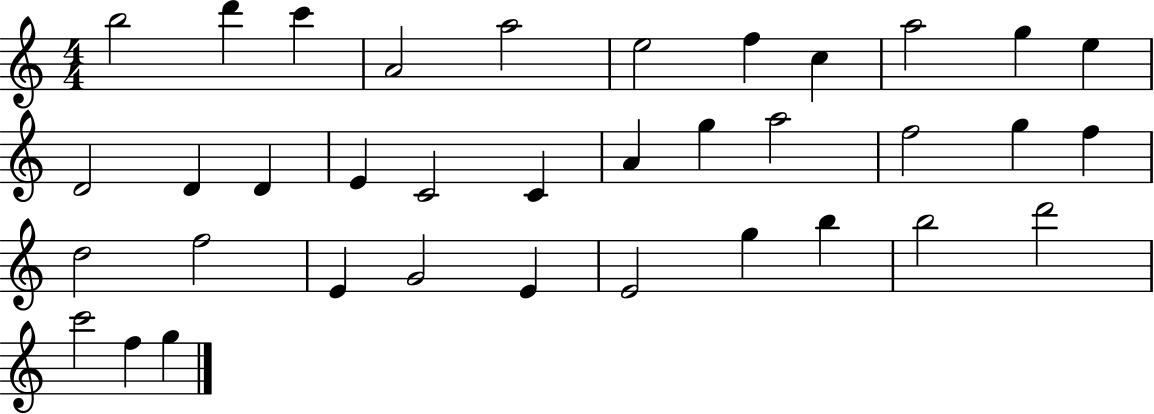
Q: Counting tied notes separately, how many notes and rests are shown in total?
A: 36